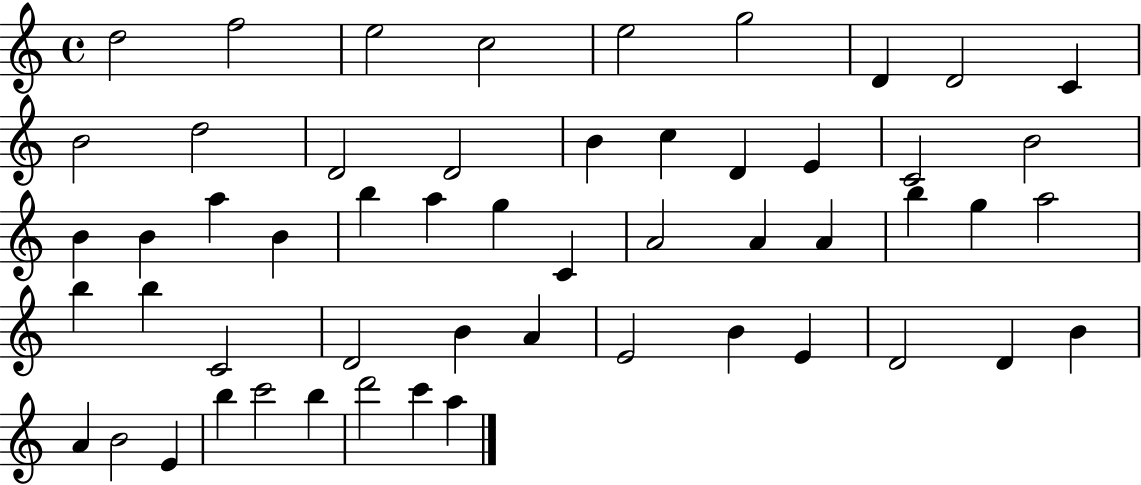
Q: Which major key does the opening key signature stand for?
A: C major